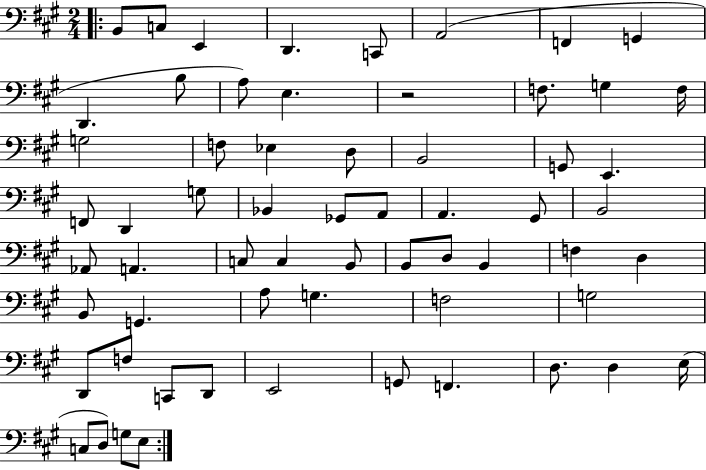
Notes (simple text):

B2/e C3/e E2/q D2/q. C2/e A2/h F2/q G2/q D2/q. B3/e A3/e E3/q. R/h F3/e. G3/q F3/s G3/h F3/e Eb3/q D3/e B2/h G2/e E2/q. F2/e D2/q G3/e Bb2/q Gb2/e A2/e A2/q. G#2/e B2/h Ab2/e A2/q. C3/e C3/q B2/e B2/e D3/e B2/q F3/q D3/q B2/e G2/q. A3/e G3/q. F3/h G3/h D2/e F3/e C2/e D2/e E2/h G2/e F2/q. D3/e. D3/q E3/s C3/e D3/e G3/e E3/e